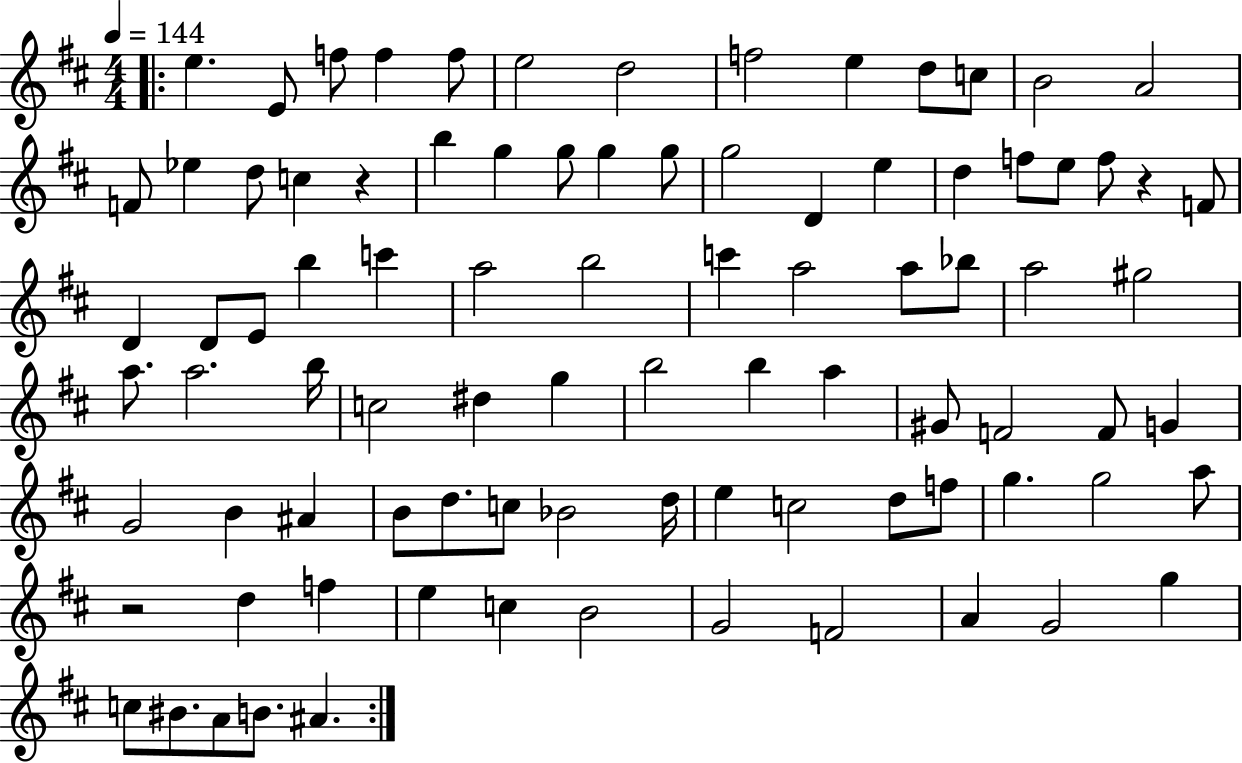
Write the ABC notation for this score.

X:1
T:
M:4/4
L:1/8
Q:1/4=144
K:D
|: e3 E =f =f2 =f | e4 d4 | =f4 e2 d =c | B4 A4 |
=F _e2 d =c2 z2 | b2 g2 g g2 g | g4 D2 e2 | d2 =f e =f z2 =F |
D2 D E b2 =c'2 | a4 b4 | =c'2 a4 a _b | a4 ^g4 |
a3/2 a6 b/2 | =c4 ^d2 g2 | b4 b2 a2 | ^G =F4 =F =G2 |
G4 B2 ^A2 | B d3/2 =c _B4 d/2 | e2 =c4 d =f | g3 g4 a |
z4 d2 =f2 | e2 =c2 B4 | G4 =F4 | A2 G4 g2 |
=c ^B3/2 A =B3/2 ^A3 :|